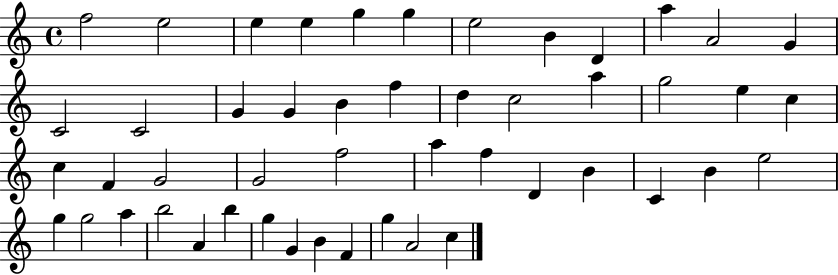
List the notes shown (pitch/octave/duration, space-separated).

F5/h E5/h E5/q E5/q G5/q G5/q E5/h B4/q D4/q A5/q A4/h G4/q C4/h C4/h G4/q G4/q B4/q F5/q D5/q C5/h A5/q G5/h E5/q C5/q C5/q F4/q G4/h G4/h F5/h A5/q F5/q D4/q B4/q C4/q B4/q E5/h G5/q G5/h A5/q B5/h A4/q B5/q G5/q G4/q B4/q F4/q G5/q A4/h C5/q